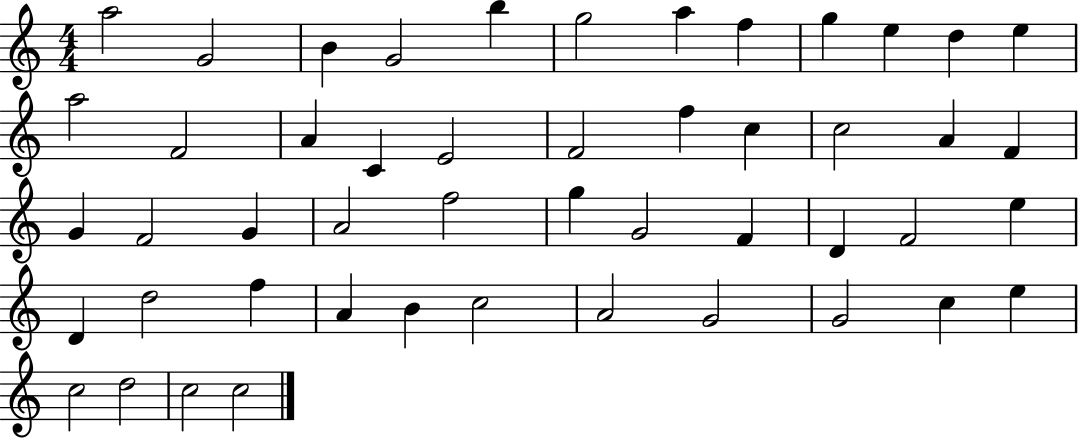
{
  \clef treble
  \numericTimeSignature
  \time 4/4
  \key c \major
  a''2 g'2 | b'4 g'2 b''4 | g''2 a''4 f''4 | g''4 e''4 d''4 e''4 | \break a''2 f'2 | a'4 c'4 e'2 | f'2 f''4 c''4 | c''2 a'4 f'4 | \break g'4 f'2 g'4 | a'2 f''2 | g''4 g'2 f'4 | d'4 f'2 e''4 | \break d'4 d''2 f''4 | a'4 b'4 c''2 | a'2 g'2 | g'2 c''4 e''4 | \break c''2 d''2 | c''2 c''2 | \bar "|."
}